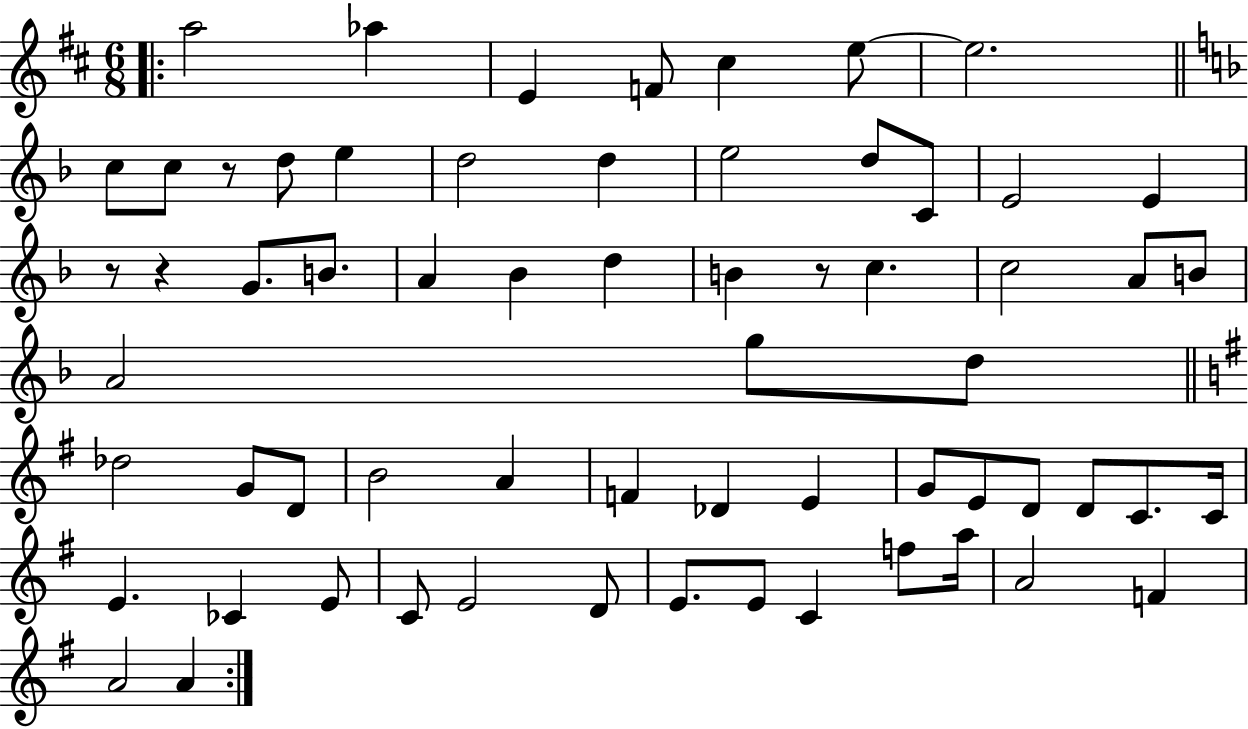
{
  \clef treble
  \numericTimeSignature
  \time 6/8
  \key d \major
  \repeat volta 2 { \bar ".|:" a''2 aes''4 | e'4 f'8 cis''4 e''8~ | e''2. | \bar "||" \break \key d \minor c''8 c''8 r8 d''8 e''4 | d''2 d''4 | e''2 d''8 c'8 | e'2 e'4 | \break r8 r4 g'8. b'8. | a'4 bes'4 d''4 | b'4 r8 c''4. | c''2 a'8 b'8 | \break a'2 g''8 d''8 | \bar "||" \break \key g \major des''2 g'8 d'8 | b'2 a'4 | f'4 des'4 e'4 | g'8 e'8 d'8 d'8 c'8. c'16 | \break e'4. ces'4 e'8 | c'8 e'2 d'8 | e'8. e'8 c'4 f''8 a''16 | a'2 f'4 | \break a'2 a'4 | }
}